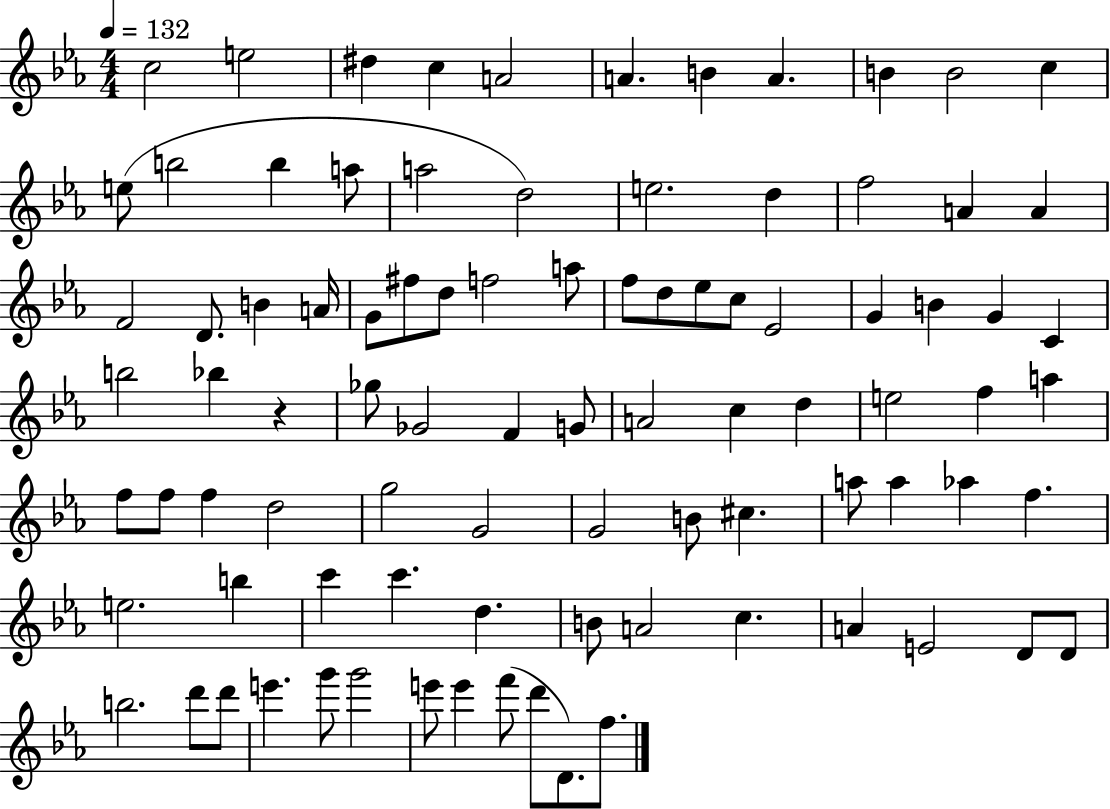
X:1
T:
M:4/4
L:1/8
Q:1/4=132
K:Eb
c4 =e4 | ^d2 c2 =A4 | =A3 =B2 =A3 | =B2 =B4 c2 |
(=e =b4 =b2 =a | =a4 d4) | =e6 d2 | f4 =A2 =A2 |
F4 D3/2 =B2 =A/2 | G ^f d =f4 =a | f d e c E4 | G2 =B2 G2 C2 |
=b4 _b2 z2 | _g _G4 F2 =G | =A4 c2 d2 | =e4 f2 =a2 |
f f f2 d4 | g4 G4 | G4 =B ^c3 | =a =a2 _a2 f3 |
=e6 =b2 | c'2 c'3 d3 | =B =A4 c3 | =A2 =E4 D D |
=b6 d' d' | =e'3 g' g'4 | =e' =e'2 (f' d' D3/2) f3/2 |]